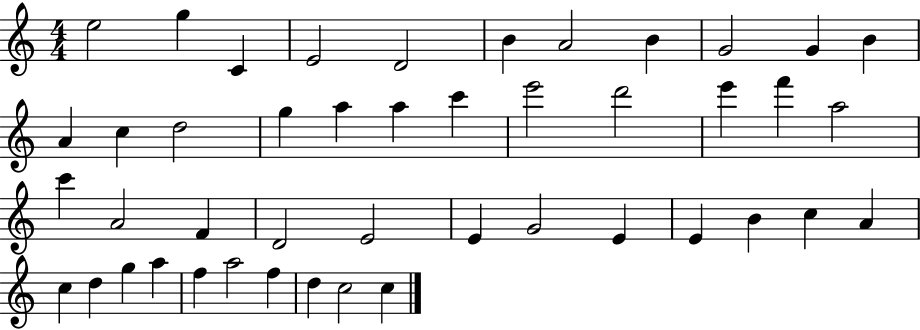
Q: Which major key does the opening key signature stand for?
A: C major